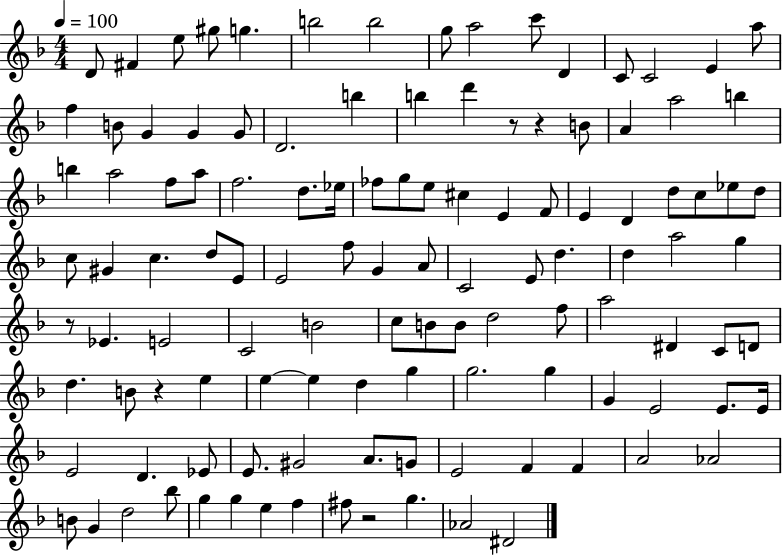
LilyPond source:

{
  \clef treble
  \numericTimeSignature
  \time 4/4
  \key f \major
  \tempo 4 = 100
  d'8 fis'4 e''8 gis''8 g''4. | b''2 b''2 | g''8 a''2 c'''8 d'4 | c'8 c'2 e'4 a''8 | \break f''4 b'8 g'4 g'4 g'8 | d'2. b''4 | b''4 d'''4 r8 r4 b'8 | a'4 a''2 b''4 | \break b''4 a''2 f''8 a''8 | f''2. d''8. ees''16 | fes''8 g''8 e''8 cis''4 e'4 f'8 | e'4 d'4 d''8 c''8 ees''8 d''8 | \break c''8 gis'4 c''4. d''8 e'8 | e'2 f''8 g'4 a'8 | c'2 e'8 d''4. | d''4 a''2 g''4 | \break r8 ees'4. e'2 | c'2 b'2 | c''8 b'8 b'8 d''2 f''8 | a''2 dis'4 c'8 d'8 | \break d''4. b'8 r4 e''4 | e''4~ e''4 d''4 g''4 | g''2. g''4 | g'4 e'2 e'8. e'16 | \break e'2 d'4. ees'8 | e'8. gis'2 a'8. g'8 | e'2 f'4 f'4 | a'2 aes'2 | \break b'8 g'4 d''2 bes''8 | g''4 g''4 e''4 f''4 | fis''8 r2 g''4. | aes'2 dis'2 | \break \bar "|."
}